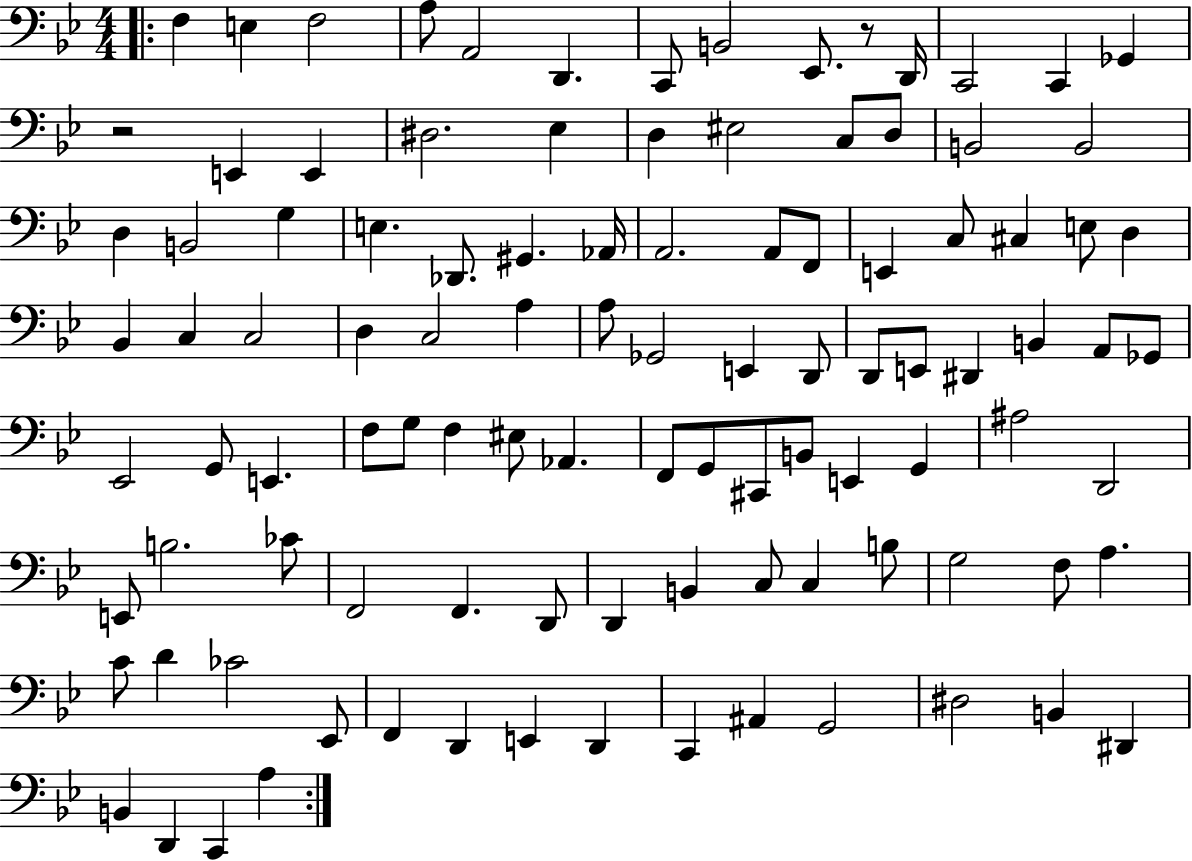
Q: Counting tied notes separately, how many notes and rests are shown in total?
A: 104